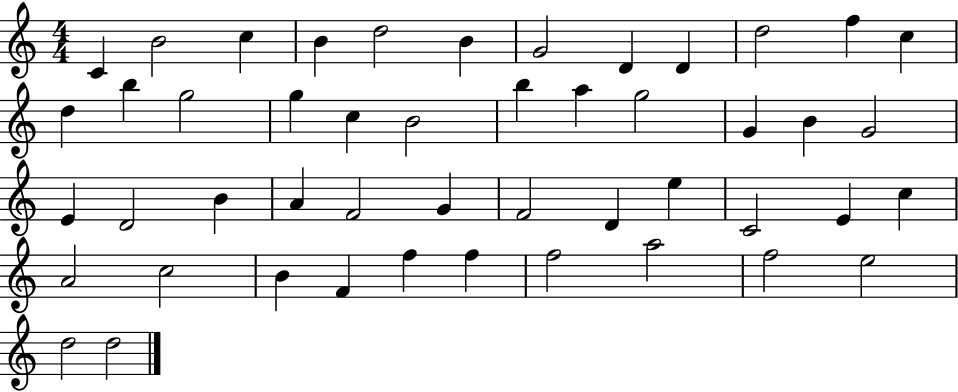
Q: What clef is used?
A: treble